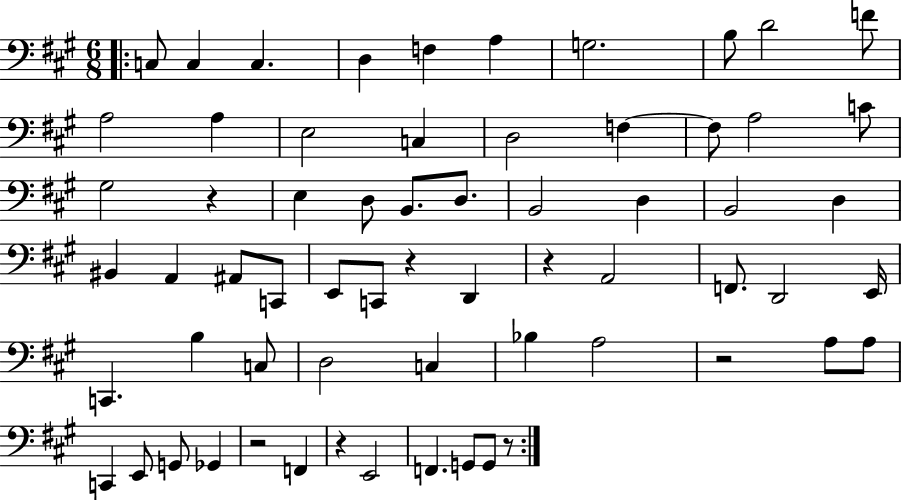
{
  \clef bass
  \numericTimeSignature
  \time 6/8
  \key a \major
  \repeat volta 2 { \bar ".|:" c8 c4 c4. | d4 f4 a4 | g2. | b8 d'2 f'8 | \break a2 a4 | e2 c4 | d2 f4~ | f8 a2 c'8 | \break gis2 r4 | e4 d8 b,8. d8. | b,2 d4 | b,2 d4 | \break bis,4 a,4 ais,8 c,8 | e,8 c,8 r4 d,4 | r4 a,2 | f,8. d,2 e,16 | \break c,4. b4 c8 | d2 c4 | bes4 a2 | r2 a8 a8 | \break c,4 e,8 g,8 ges,4 | r2 f,4 | r4 e,2 | f,4. g,8 g,8 r8 | \break }
}